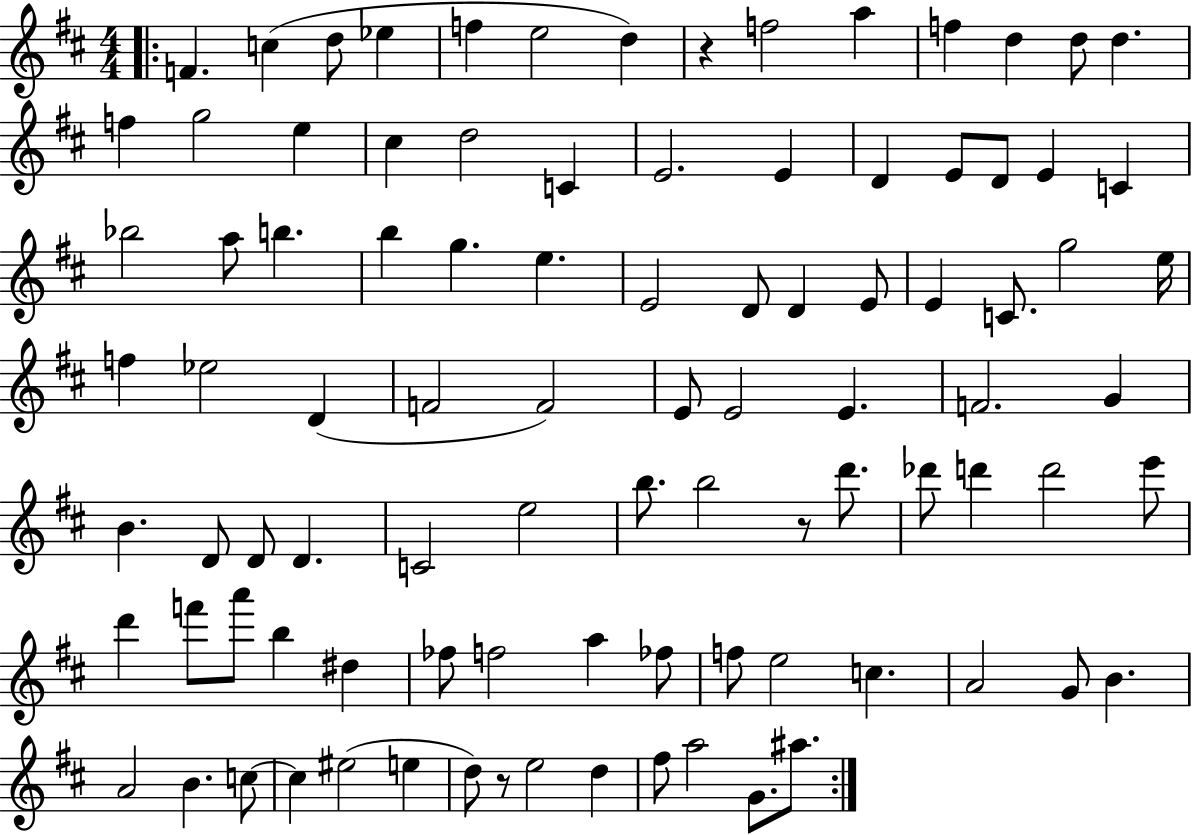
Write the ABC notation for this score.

X:1
T:
M:4/4
L:1/8
K:D
|: =F3 (=c2 d _e2 | =f2 e4 d2) | z2 =f4 a2 | =f2 d2 d d3 |
=f2 g4 e2 | c2 d4 =C2 | E6 E2 | D2 E D E2 =C2 |
_b4 a =b3 | b2 g3 e3 | E4 D D2 E | E2 =C3/2 g4 e/2 |
=f2 _e4 (D2 | =F4 =F4) | E E4 E3 | =F6 G2 |
B3 D D D3 | =C4 e4 | b3/2 b4 z d'3/2 | _d' =d'2 =d'4 e' |
d'2 =f' a' b2 ^d2 | _f =f4 a2 _f | =f e4 =c3 | A4 G B3 |
A4 B3 =c- | =c2 (^e4 =e2 | d) z e4 d2 | f a4 G3/2 ^a3/2 :|